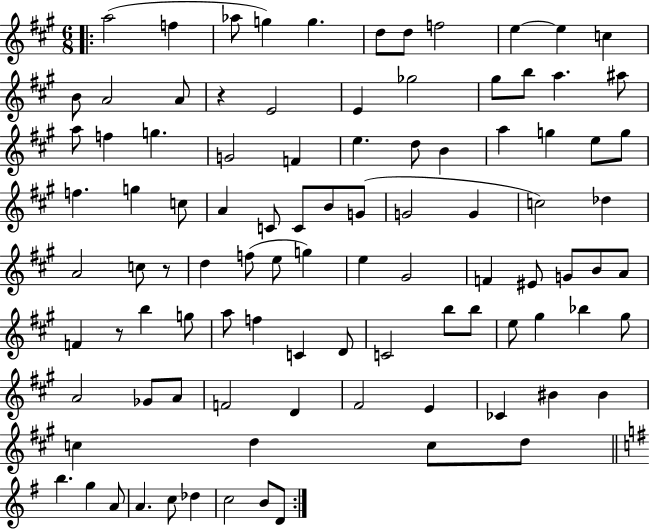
{
  \clef treble
  \numericTimeSignature
  \time 6/8
  \key a \major
  \repeat volta 2 { \bar ".|:" a''2( f''4 | aes''8 g''4) g''4. | d''8 d''8 f''2 | e''4~ e''4 c''4 | \break b'8 a'2 a'8 | r4 e'2 | e'4 ges''2 | gis''8 b''8 a''4. ais''8 | \break a''8 f''4 g''4. | g'2 f'4 | e''4. d''8 b'4 | a''4 g''4 e''8 g''8 | \break f''4. g''4 c''8 | a'4 c'8 c'8 b'8 g'8( | g'2 g'4 | c''2) des''4 | \break a'2 c''8 r8 | d''4 f''8( e''8 g''4) | e''4 gis'2 | f'4 eis'8 g'8 b'8 a'8 | \break f'4 r8 b''4 g''8 | a''8 f''4 c'4 d'8 | c'2 b''8 b''8 | e''8 gis''4 bes''4 gis''8 | \break a'2 ges'8 a'8 | f'2 d'4 | fis'2 e'4 | ces'4 bis'4 bis'4 | \break c''4 d''4 c''8 d''8 | \bar "||" \break \key e \minor b''4. g''4 a'8 | a'4. c''8 des''4 | c''2 b'8 d'8 | }
}